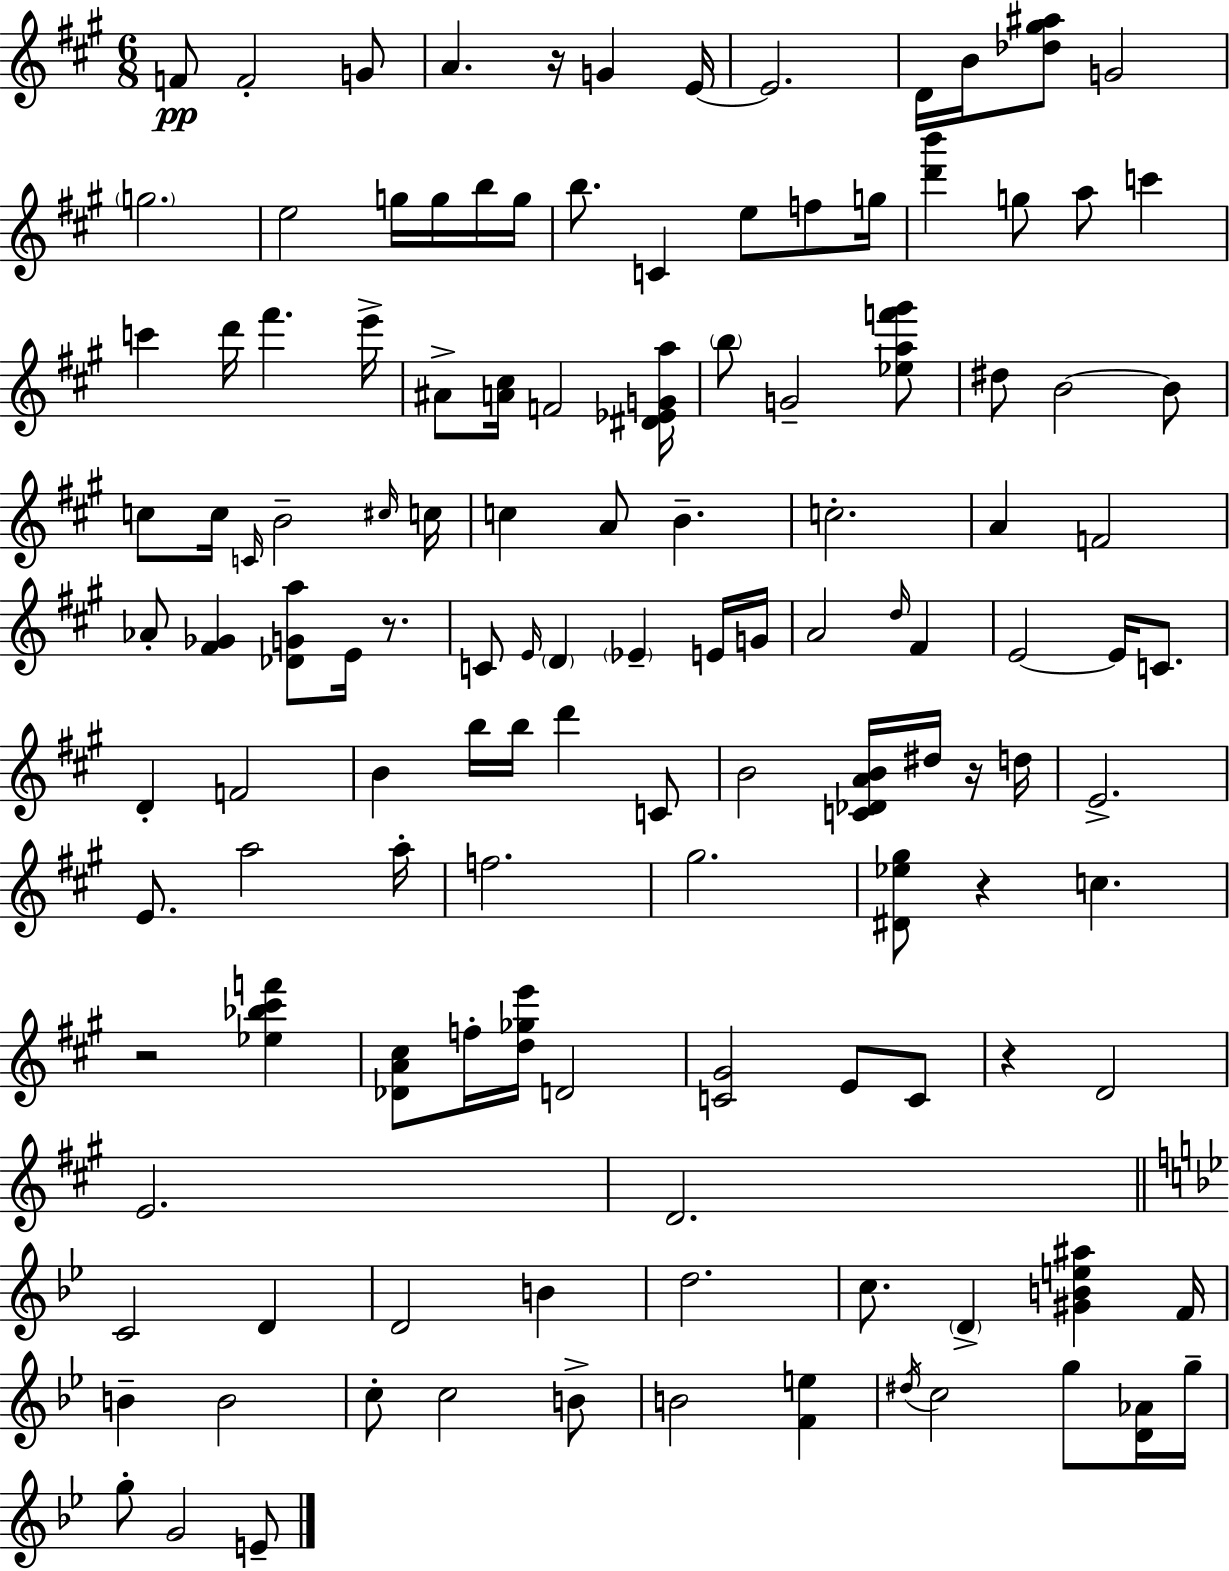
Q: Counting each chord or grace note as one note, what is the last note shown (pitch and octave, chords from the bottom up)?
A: E4